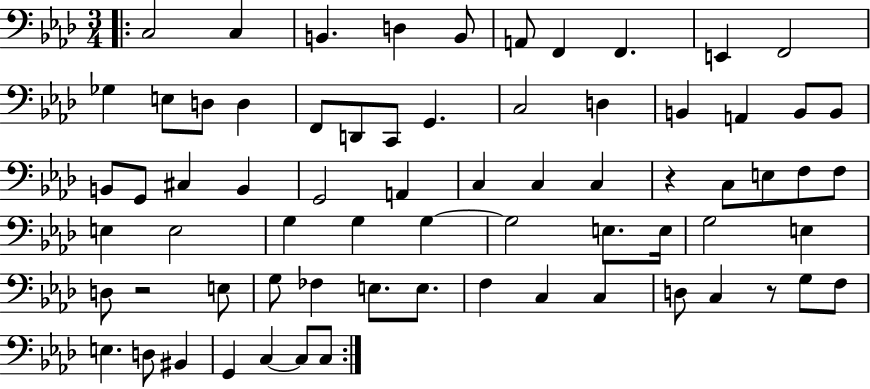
{
  \clef bass
  \numericTimeSignature
  \time 3/4
  \key aes \major
  \repeat volta 2 { \bar ".|:" c2 c4 | b,4. d4 b,8 | a,8 f,4 f,4. | e,4 f,2 | \break ges4 e8 d8 d4 | f,8 d,8 c,8 g,4. | c2 d4 | b,4 a,4 b,8 b,8 | \break b,8 g,8 cis4 b,4 | g,2 a,4 | c4 c4 c4 | r4 c8 e8 f8 f8 | \break e4 e2 | g4 g4 g4~ | g2 e8. e16 | g2 e4 | \break d8 r2 e8 | g8 fes4 e8. e8. | f4 c4 c4 | d8 c4 r8 g8 f8 | \break e4. d8 bis,4 | g,4 c4~ c8 c8 | }
}